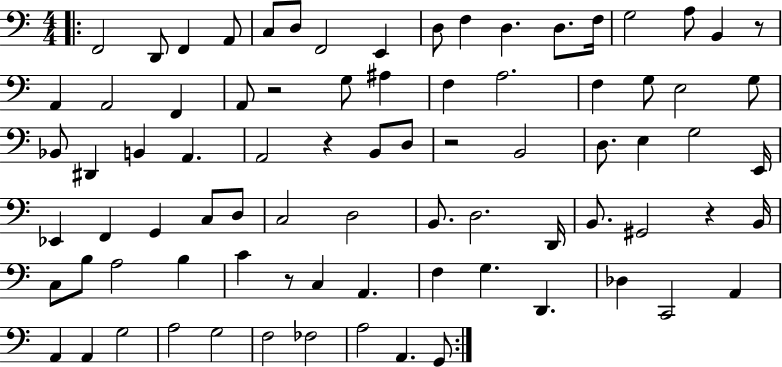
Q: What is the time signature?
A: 4/4